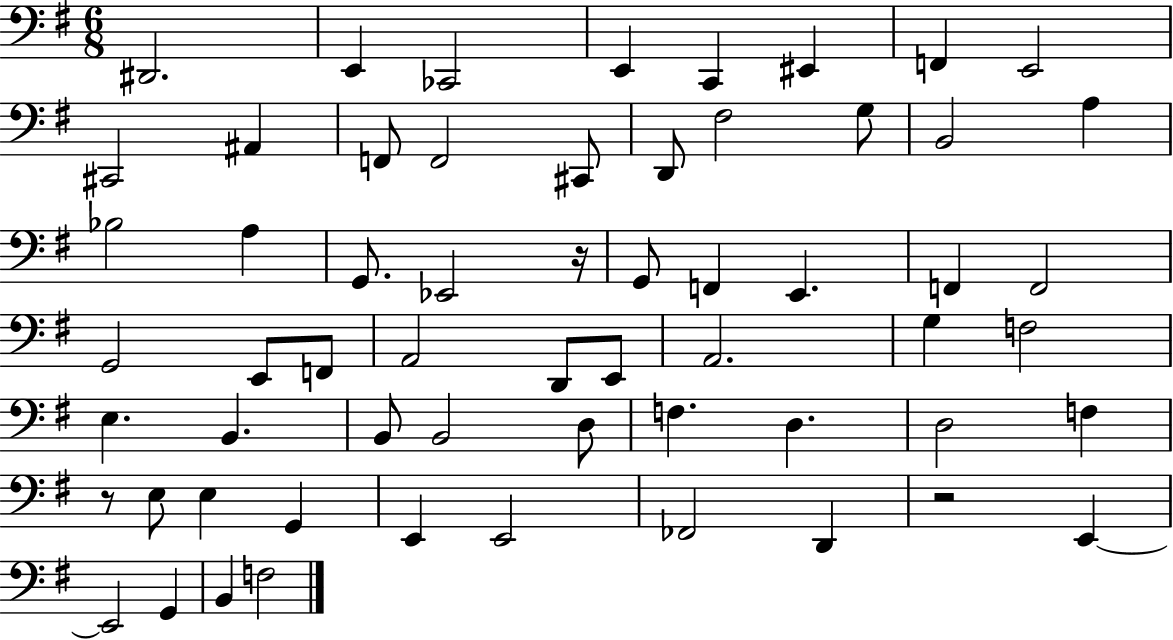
X:1
T:
M:6/8
L:1/8
K:G clef=bass
^D,,6 | E,,2 _C,,4 | E,,2 C,,2 ^E,,2 | =F,,2 E,,4 |
^C,,4 ^A,,2 | =F,, =F,,4 ^C,, | D,, F,4 G, | B,,4 A,2 |
_B,4 A,2 | G,,3/2 _E,,4 z/2 | G,, =F,,2 E,,3 | =F,,2 =F,,4 |
G,,4 E,, =F,, | A,,4 D,, E,, | A,,6 | G,2 =F,4 |
E,3 B,,3 | B,, B,,4 D, | =F,3 D,3 | D,4 =F,2 |
z E, E,2 G,,2 | E,,2 E,,4 | _F,,4 D,,2 | z4 E,,2- |
E,,4 G,,2 | B,,2 =F,4 |]